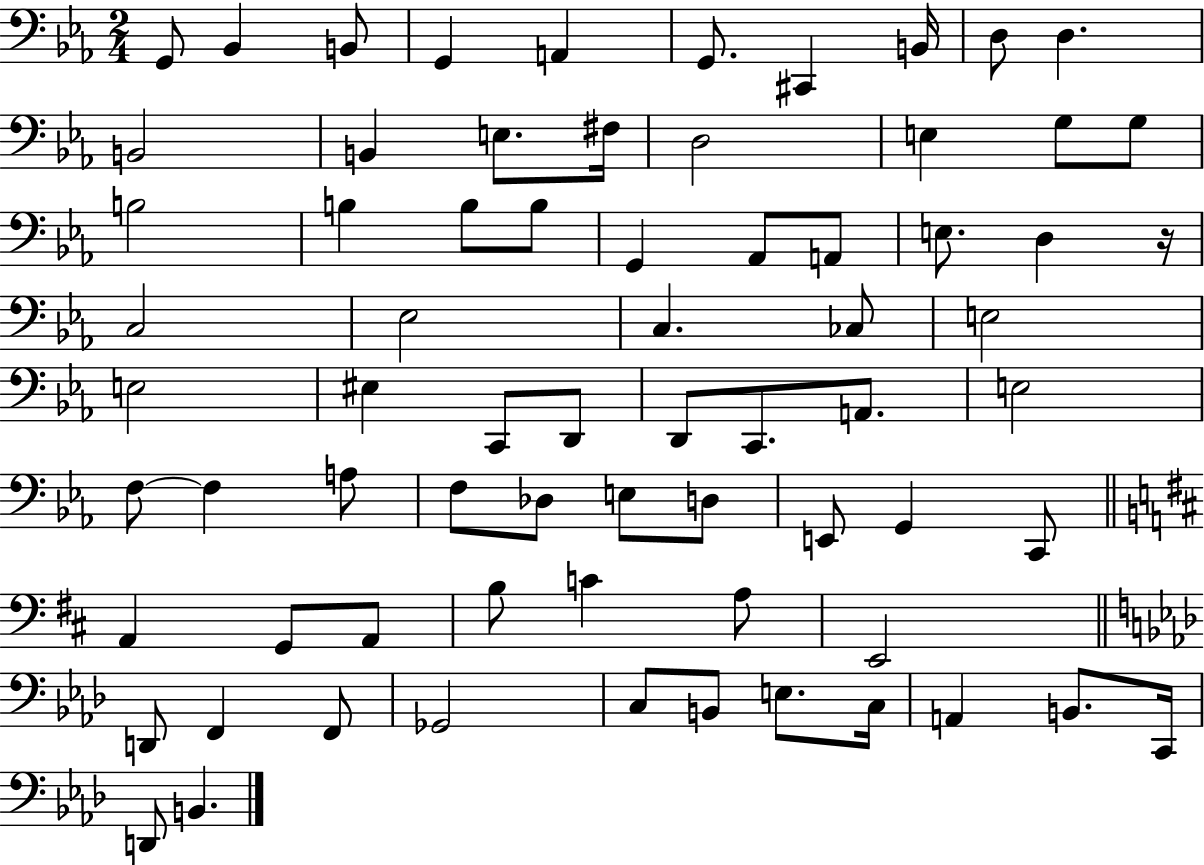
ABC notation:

X:1
T:
M:2/4
L:1/8
K:Eb clef=bass
G,, B,,2 =B,, | G,,2 =A,,2 | G,,3/2 ^C,,2 =B,,/2 | D, D,3 |
=B,,4 | =B,,2 =E,3/2 ^F,/2 | D,4 | =E,2 G, G, |
=B,4 | =B,2 =B, =B, | G,,2 A,, =A,, | =E,3/2 D,2 z/2 |
C,4 | E,4 | C,3 _C, | =E,4 |
=E,4 | ^E,2 C,, D,, | D,, C,,3/2 =A,,3/2 | =E,4 |
F,- F,2 =A, | F, _D, =E, =D, | =E,, G,,2 C,, ||
K:D clef=bass
A,,2 G,, A,, | B, =C2 A, | E,,4 ||
K:Ab clef=bass
=D,, F,,2 F,, | _G,,4 | C, =B,, =E,3/2 C,/2 | =A,,2 =B,,3/2 C,,/2 |
=D,, =B,,3 |]